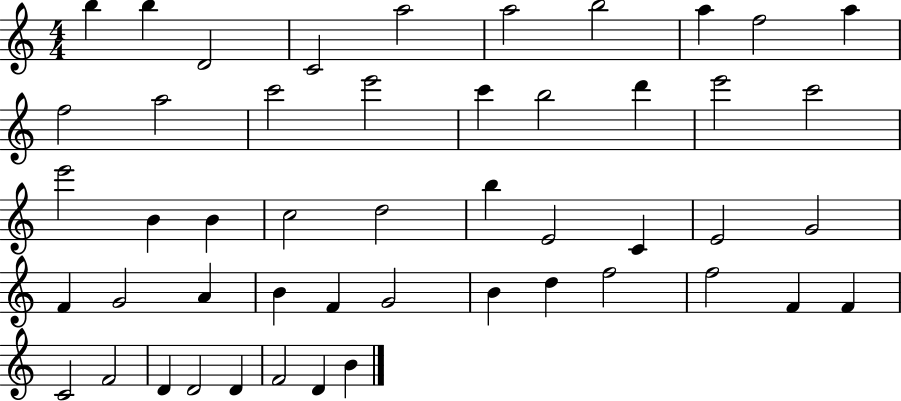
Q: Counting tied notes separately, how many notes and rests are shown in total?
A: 49